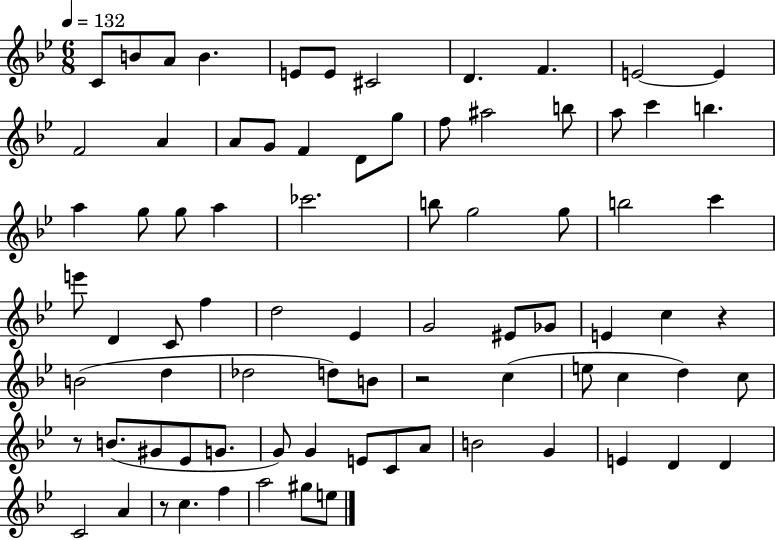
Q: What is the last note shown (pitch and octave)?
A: E5